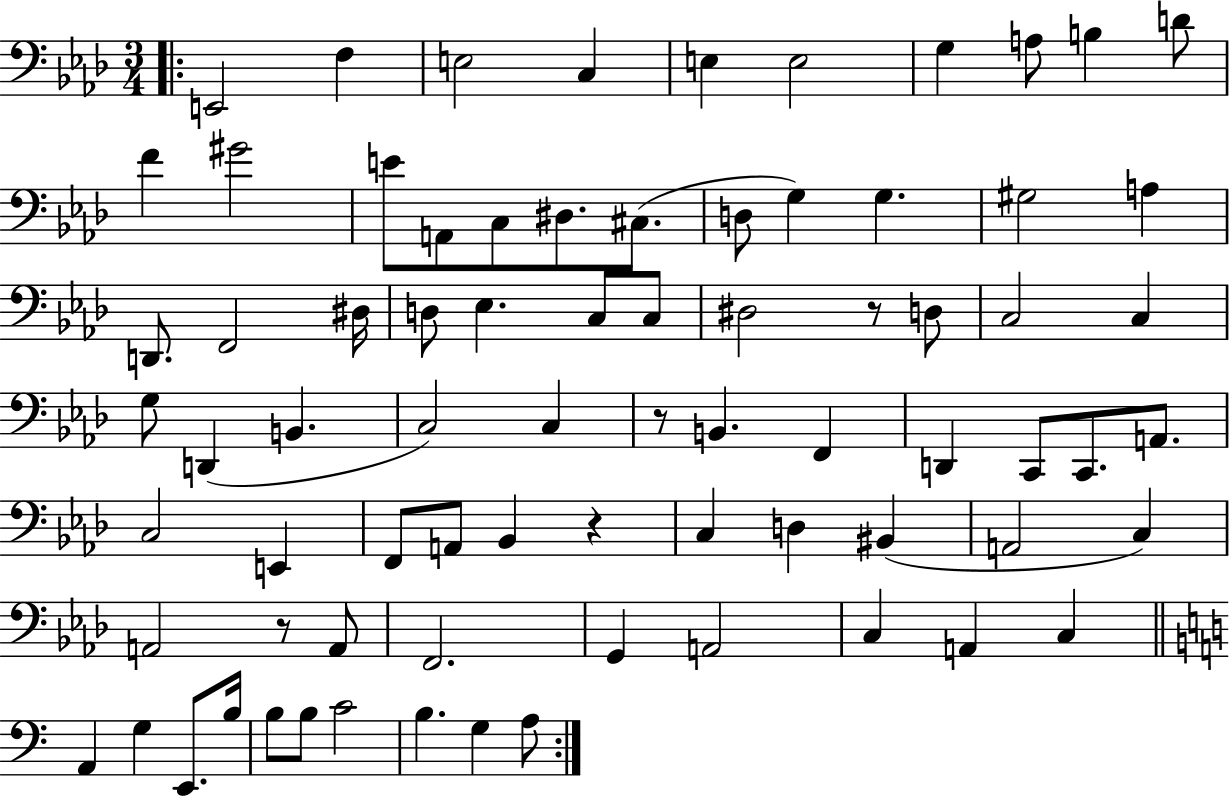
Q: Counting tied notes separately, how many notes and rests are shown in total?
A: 76